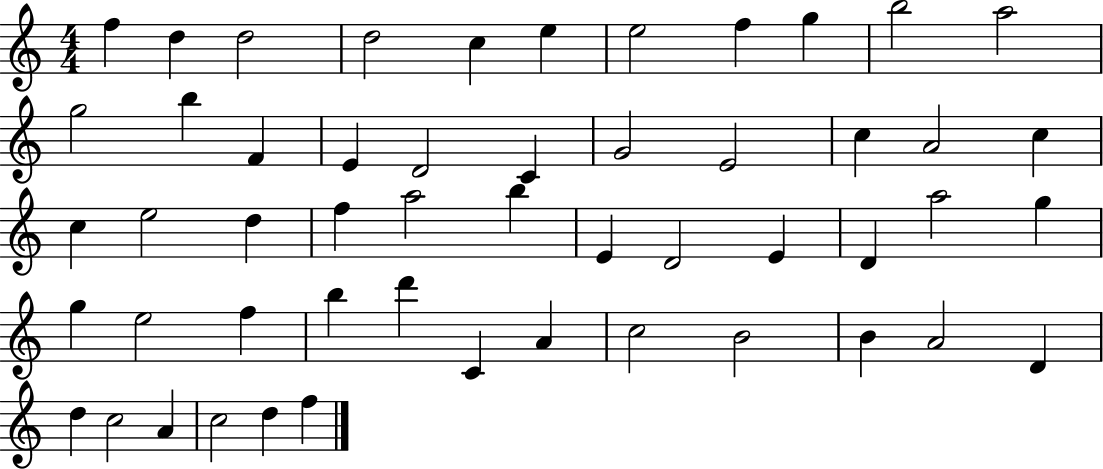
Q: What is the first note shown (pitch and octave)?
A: F5